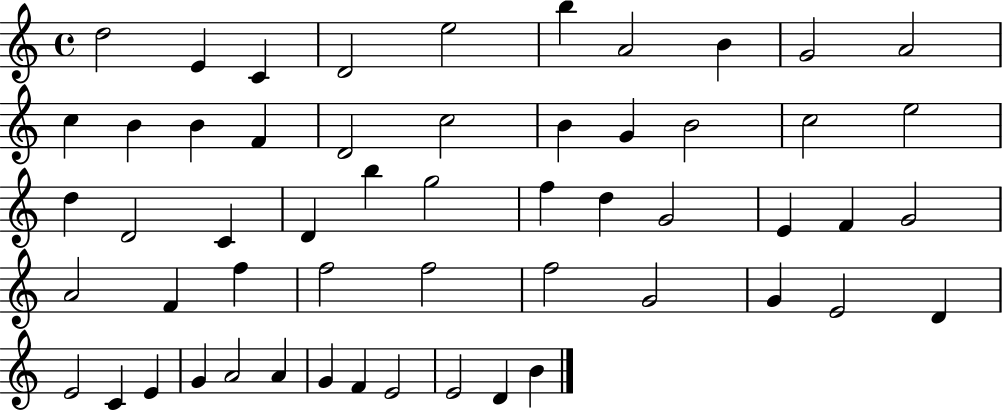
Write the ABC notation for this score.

X:1
T:
M:C
L:1/8
K:C
d4 E2 C2 | D4 e4 | b2 A4 B2 | G4 A4 |
c2 B2 B2 F2 | D4 c4 | B2 G2 B4 | c4 e4 |
d2 D4 C2 | D2 b2 g4 | f2 d2 G4 | E2 F2 G4 |
A4 F2 f2 | f4 f4 | f4 G4 | G2 E4 D2 |
E4 C2 E2 | G2 A4 A2 | G2 F2 E4 | E4 D2 B2 |]